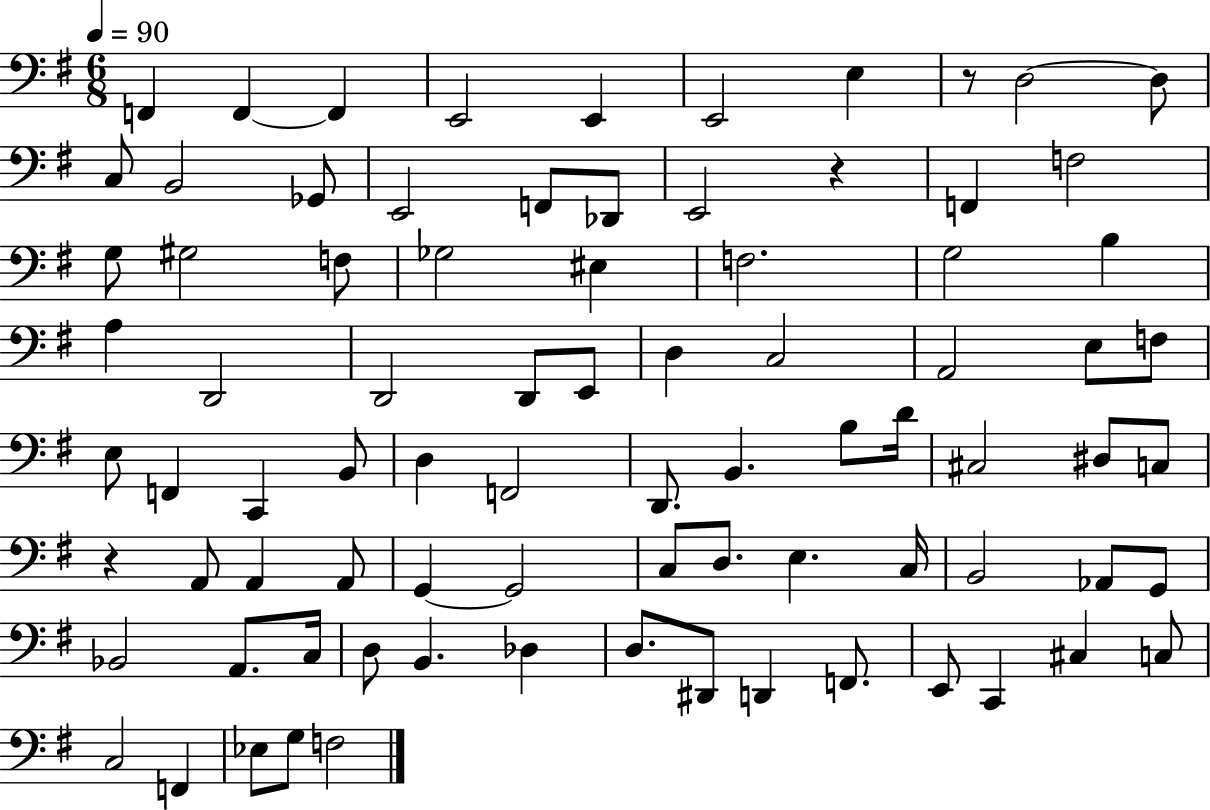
F2/q F2/q F2/q E2/h E2/q E2/h E3/q R/e D3/h D3/e C3/e B2/h Gb2/e E2/h F2/e Db2/e E2/h R/q F2/q F3/h G3/e G#3/h F3/e Gb3/h E#3/q F3/h. G3/h B3/q A3/q D2/h D2/h D2/e E2/e D3/q C3/h A2/h E3/e F3/e E3/e F2/q C2/q B2/e D3/q F2/h D2/e. B2/q. B3/e D4/s C#3/h D#3/e C3/e R/q A2/e A2/q A2/e G2/q G2/h C3/e D3/e. E3/q. C3/s B2/h Ab2/e G2/e Bb2/h A2/e. C3/s D3/e B2/q. Db3/q D3/e. D#2/e D2/q F2/e. E2/e C2/q C#3/q C3/e C3/h F2/q Eb3/e G3/e F3/h